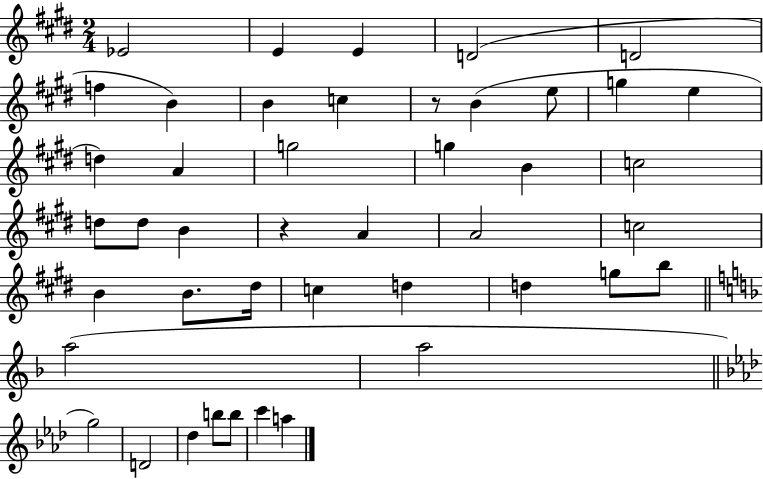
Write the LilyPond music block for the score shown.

{
  \clef treble
  \numericTimeSignature
  \time 2/4
  \key e \major
  ees'2 | e'4 e'4 | d'2( | d'2 | \break f''4 b'4) | b'4 c''4 | r8 b'4( e''8 | g''4 e''4 | \break d''4) a'4 | g''2 | g''4 b'4 | c''2 | \break d''8 d''8 b'4 | r4 a'4 | a'2 | c''2 | \break b'4 b'8. dis''16 | c''4 d''4 | d''4 g''8 b''8 | \bar "||" \break \key d \minor a''2( | a''2 | \bar "||" \break \key f \minor g''2) | d'2 | des''4 b''8 b''8 | c'''4 a''4 | \break \bar "|."
}